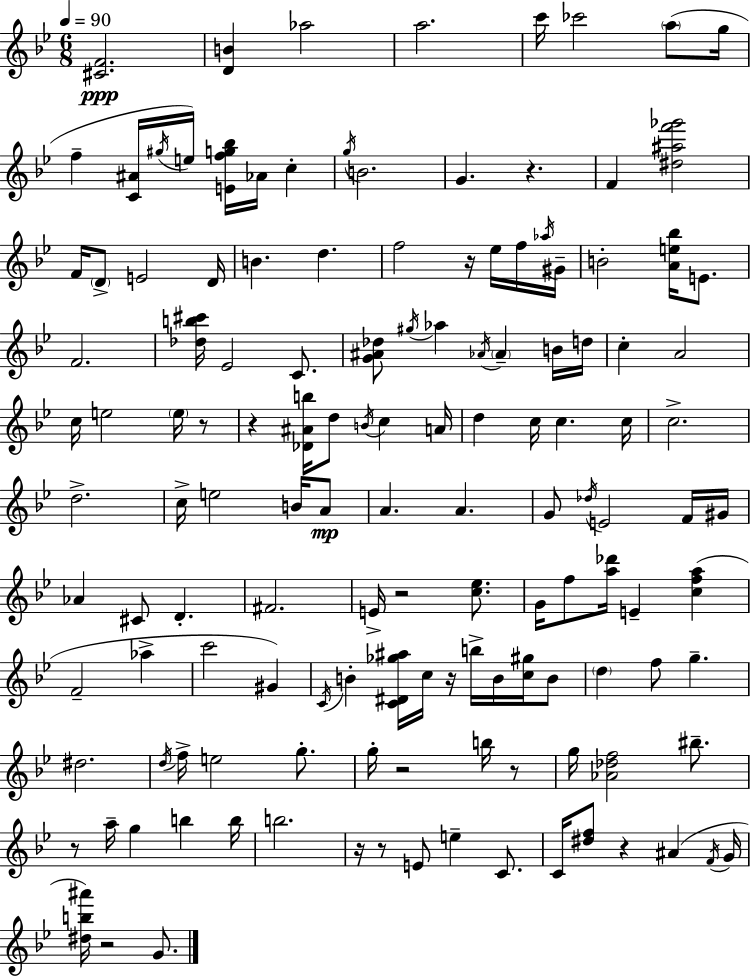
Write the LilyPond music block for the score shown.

{
  \clef treble
  \numericTimeSignature
  \time 6/8
  \key g \minor
  \tempo 4 = 90
  <cis' f'>2.\ppp | <d' b'>4 aes''2 | a''2. | c'''16 ces'''2 \parenthesize a''8( g''16 | \break f''4-- <c' ais'>16 \acciaccatura { gis''16 }) e''16 <e' f'' g'' bes''>16 aes'16 c''4-. | \acciaccatura { g''16 } b'2. | g'4. r4. | f'4 <dis'' ais'' f''' ges'''>2 | \break f'16 \parenthesize d'8-> e'2 d'16 | b'4. d''4. | f''2 r16 ees''16 f''16 \acciaccatura { aes''16 } gis'16-- | b'2-. <a' e'' bes''>16 e'8. | \break f'2. | <des'' b'' cis'''>16 ees'2 c'8. | <g' ais' des''>8 \acciaccatura { gis''16 } aes''4 \acciaccatura { aes'16 } \parenthesize aes'4-- b'16 d''16 | c''4-. a'2 | \break c''16 e''2 \parenthesize e''16 r8 | r4 <des' ais' b''>16 d''8 \acciaccatura { b'16 } c''4 a'16 | d''4 c''16 c''4. c''16 | c''2.-> | \break d''2.-> | c''16-> e''2 b'16 a'8\mp | a'4. a'4. | g'8 \acciaccatura { des''16 } e'2 f'16 gis'16 | \break aes'4 cis'8 d'4.-. | fis'2. | e'16-> r2 <c'' ees''>8. | g'16 f''8 <a'' des'''>16 e'4-- <c'' f'' a''>4( | \break f'2-- aes''4-> | c'''2 gis'4) | \acciaccatura { c'16 } b'4-. <c' dis' ges'' ais''>16 c''16 r16 b''16-> b'16 <c'' gis''>16 b'8 | \parenthesize d''4 f''8 g''4.-- | \break dis''2. | \acciaccatura { d''16 } f''16-> e''2 g''8.-. | g''16-. r2 b''16 r8 | g''16 <aes' des'' f''>2 bis''8.-- | \break r8 a''16-- g''4 b''4 b''16 | b''2. | r16 r8 e'8 e''4-- c'8. | c'16 <dis'' f''>8 r4 ais'4( \acciaccatura { f'16 } g'16 | \break <dis'' b'' ais'''>16) r2 g'8. | \bar "|."
}